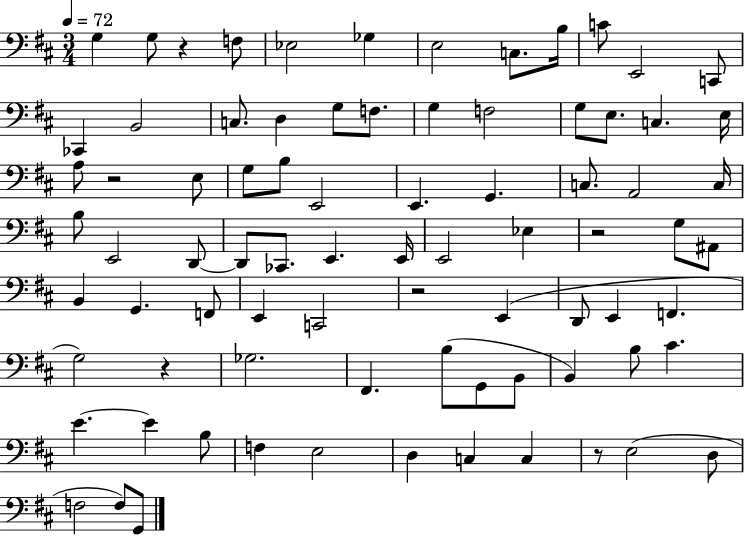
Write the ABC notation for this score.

X:1
T:
M:3/4
L:1/8
Q:1/4=72
K:D clef=bass
G,2 G, z2 =F, | _E,4 _G,2 | E,4 =C,3/2 B,/2 | =C E,,4 =C,, |
_C,,2 B,,4 | =C,3/2 D,2 G, =F,3/2 | G,2 =F,4 | G, E,3/2 =C,3 E,/2 |
A, z4 E, | G, B, E,,4 | E,,3 G,,3 | =C,3/2 A,,4 =C,/2 |
B, E,,4 D,,- | D,, _C,,3/2 E,,3 E,,/2 | E,,4 _E,2 | z4 G, ^A,, |
B,,2 G,,3 =F,, | E,,2 =C,,4 | z4 (E,,2 | D,, E,,2 =F,,3 |
G,4) z2 | _G,6 | F,,3 (B, G,, B,, | B,,2) B, C3 |
E3- E2 B, | =F,2 E,4 | D,2 =C,2 =C,2 | z (E,4 D, |
=F,4 =F,) G,, |]